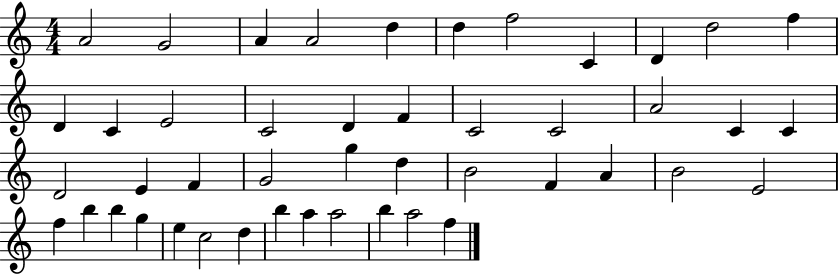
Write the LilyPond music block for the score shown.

{
  \clef treble
  \numericTimeSignature
  \time 4/4
  \key c \major
  a'2 g'2 | a'4 a'2 d''4 | d''4 f''2 c'4 | d'4 d''2 f''4 | \break d'4 c'4 e'2 | c'2 d'4 f'4 | c'2 c'2 | a'2 c'4 c'4 | \break d'2 e'4 f'4 | g'2 g''4 d''4 | b'2 f'4 a'4 | b'2 e'2 | \break f''4 b''4 b''4 g''4 | e''4 c''2 d''4 | b''4 a''4 a''2 | b''4 a''2 f''4 | \break \bar "|."
}